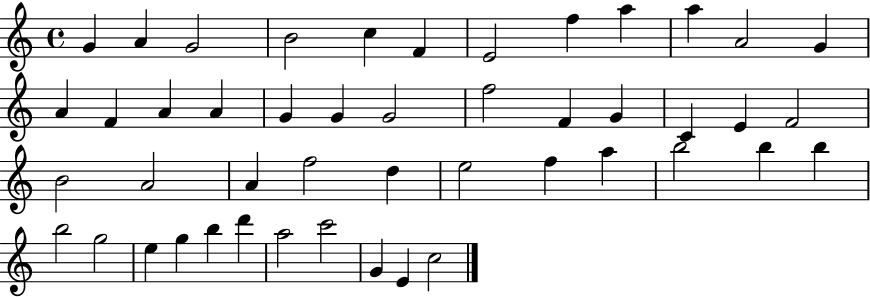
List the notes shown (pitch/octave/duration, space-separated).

G4/q A4/q G4/h B4/h C5/q F4/q E4/h F5/q A5/q A5/q A4/h G4/q A4/q F4/q A4/q A4/q G4/q G4/q G4/h F5/h F4/q G4/q C4/q E4/q F4/h B4/h A4/h A4/q F5/h D5/q E5/h F5/q A5/q B5/h B5/q B5/q B5/h G5/h E5/q G5/q B5/q D6/q A5/h C6/h G4/q E4/q C5/h